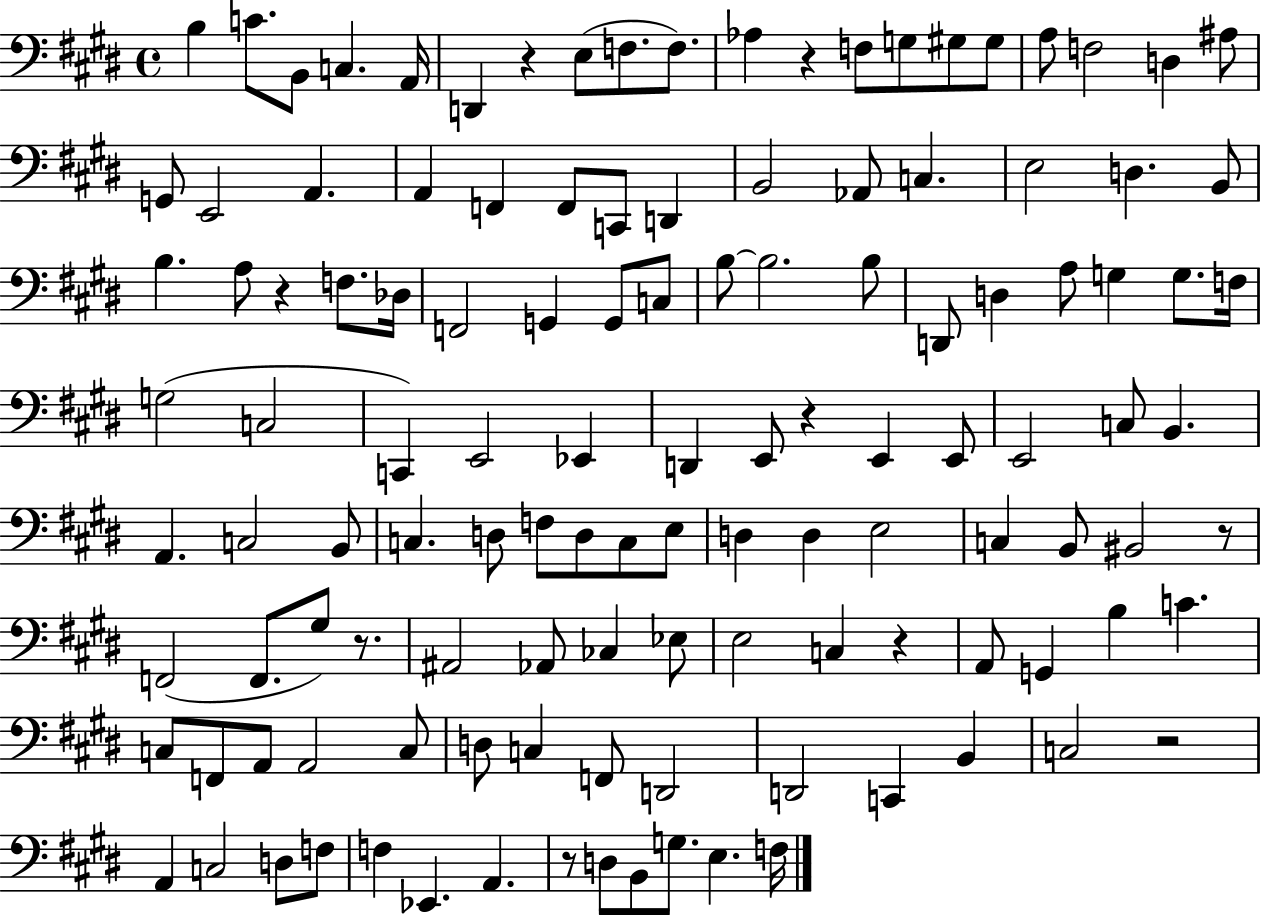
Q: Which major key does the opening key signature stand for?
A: E major